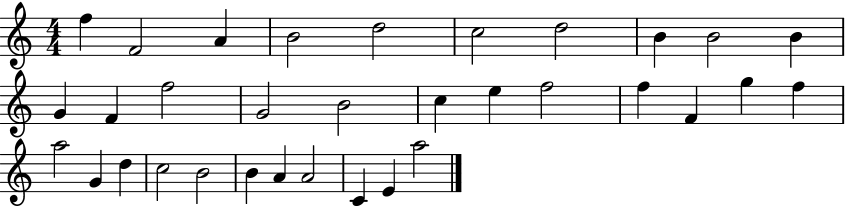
F5/q F4/h A4/q B4/h D5/h C5/h D5/h B4/q B4/h B4/q G4/q F4/q F5/h G4/h B4/h C5/q E5/q F5/h F5/q F4/q G5/q F5/q A5/h G4/q D5/q C5/h B4/h B4/q A4/q A4/h C4/q E4/q A5/h